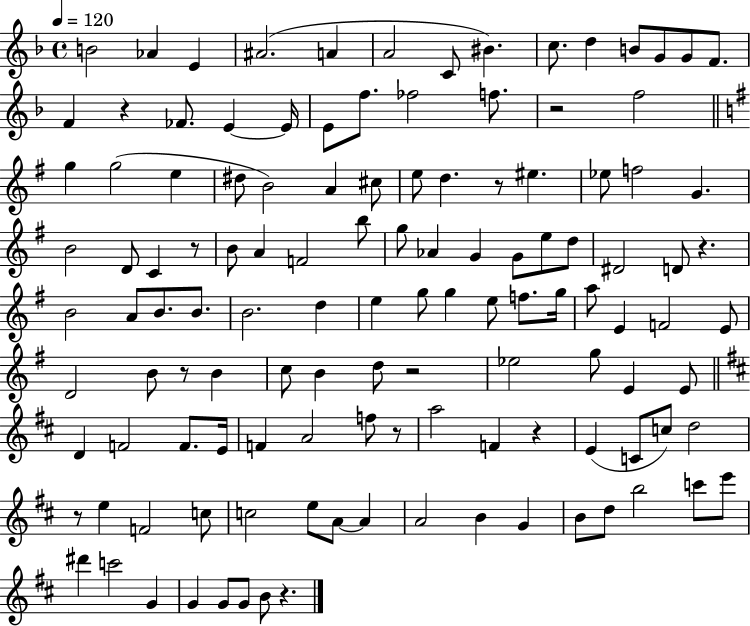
X:1
T:
M:C
L:1/8
Q:1/4=120
K:F
=B4 _A2 E2 | (^A6 =A2 | A4 C ^B3) | c3/2 d2 =B G G F3/2 |
F2 z2 _F3/2 E2- E/2 | E f3/2 _f4 =f3/2 | z4 f4 ||
K:G
g2 (g4 e2 | ^d B4) A2 ^c | e d3 z ^e3 | _e =f4 G3 |
B4 D C2 z | B A2 =F4 b | g _A2 G2 G e d | ^D4 =D z3 |
B4 A B3/2 B3/2 | B6 d2 | e2 g g2 e =f3/2 g/2 | a E2 =F4 E |
D4 B z B2 | c B2 d z4 | _e4 g =E2 =E ||
K:D
D2 =F4 =F3/2 E/2 | =F2 A4 =f z | a4 =F2 z2 | (E2 =C =c) d4 |
z e2 =F4 =c | =c4 e A- A2 | A4 B2 G2 | B d b4 =c' e' |
^d'2 =c'4 G2 | G2 G G B z3 |]